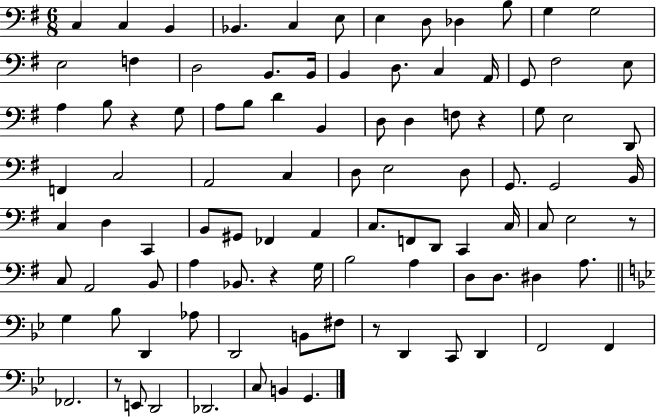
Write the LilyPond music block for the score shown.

{
  \clef bass
  \numericTimeSignature
  \time 6/8
  \key g \major
  c4 c4 b,4 | bes,4. c4 e8 | e4 d8 des4 b8 | g4 g2 | \break e2 f4 | d2 b,8. b,16 | b,4 d8. c4 a,16 | g,8 fis2 e8 | \break a4 b8 r4 g8 | a8 b8 d'4 b,4 | d8 d4 f8 r4 | g8 e2 d,8 | \break f,4 c2 | a,2 c4 | d8 e2 d8 | g,8. g,2 b,16 | \break c4 d4 c,4 | b,8 gis,8 fes,4 a,4 | c8. f,8 d,8 c,4 c16 | c8 e2 r8 | \break c8 a,2 b,8 | a4 bes,8. r4 g16 | b2 a4 | d8 d8. dis4 a8. | \break \bar "||" \break \key bes \major g4 bes8 d,4 aes8 | d,2 b,8 fis8 | r8 d,4 c,8 d,4 | f,2 f,4 | \break fes,2. | r8 e,8 d,2 | des,2. | c8 b,4 g,4. | \break \bar "|."
}